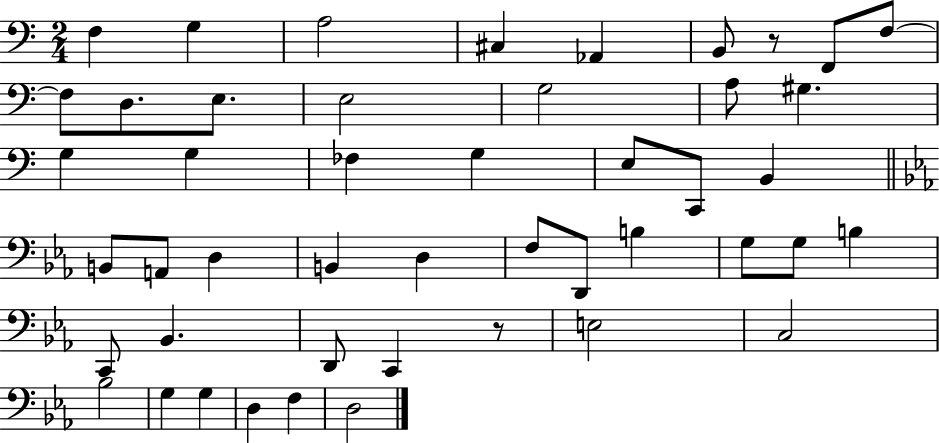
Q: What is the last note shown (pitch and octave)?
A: D3